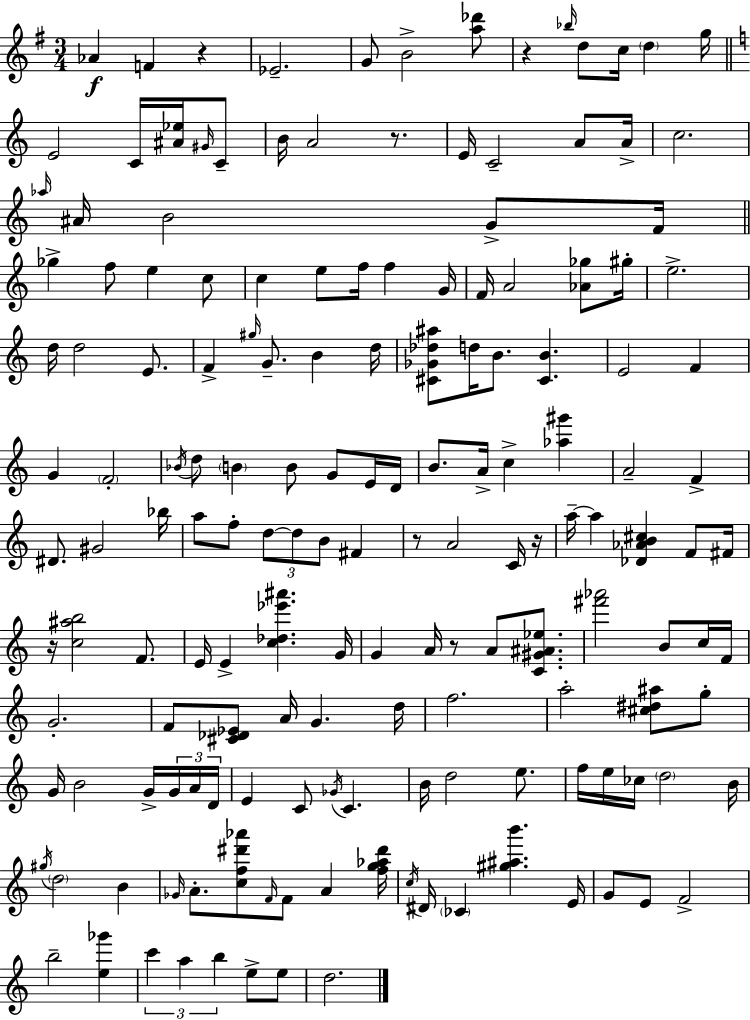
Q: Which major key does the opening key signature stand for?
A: G major